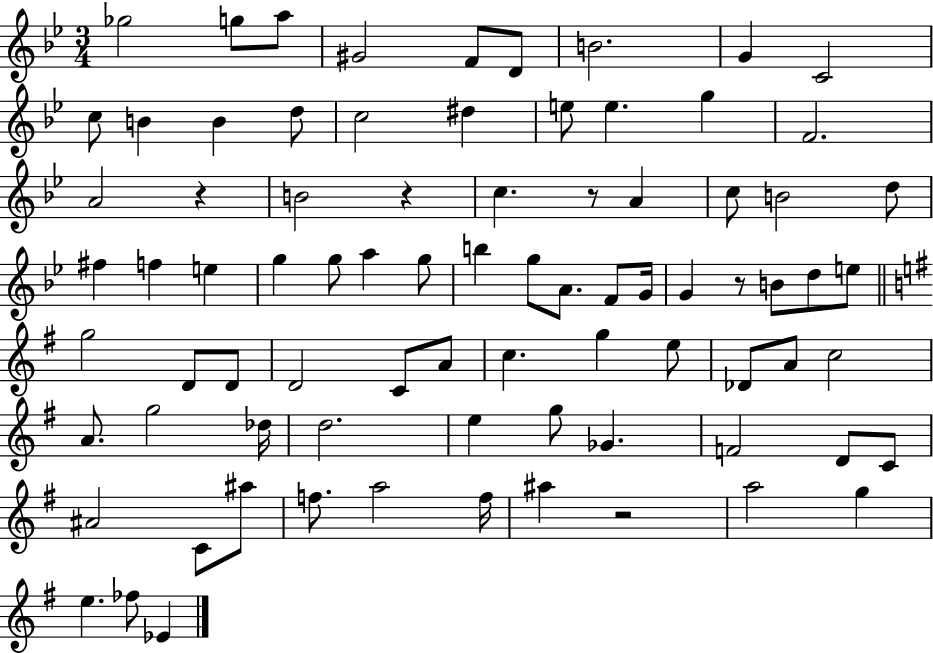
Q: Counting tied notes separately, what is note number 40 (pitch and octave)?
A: B4